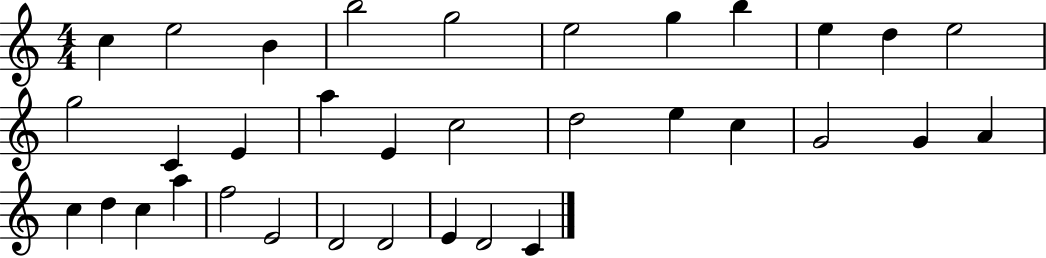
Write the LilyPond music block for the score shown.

{
  \clef treble
  \numericTimeSignature
  \time 4/4
  \key c \major
  c''4 e''2 b'4 | b''2 g''2 | e''2 g''4 b''4 | e''4 d''4 e''2 | \break g''2 c'4 e'4 | a''4 e'4 c''2 | d''2 e''4 c''4 | g'2 g'4 a'4 | \break c''4 d''4 c''4 a''4 | f''2 e'2 | d'2 d'2 | e'4 d'2 c'4 | \break \bar "|."
}